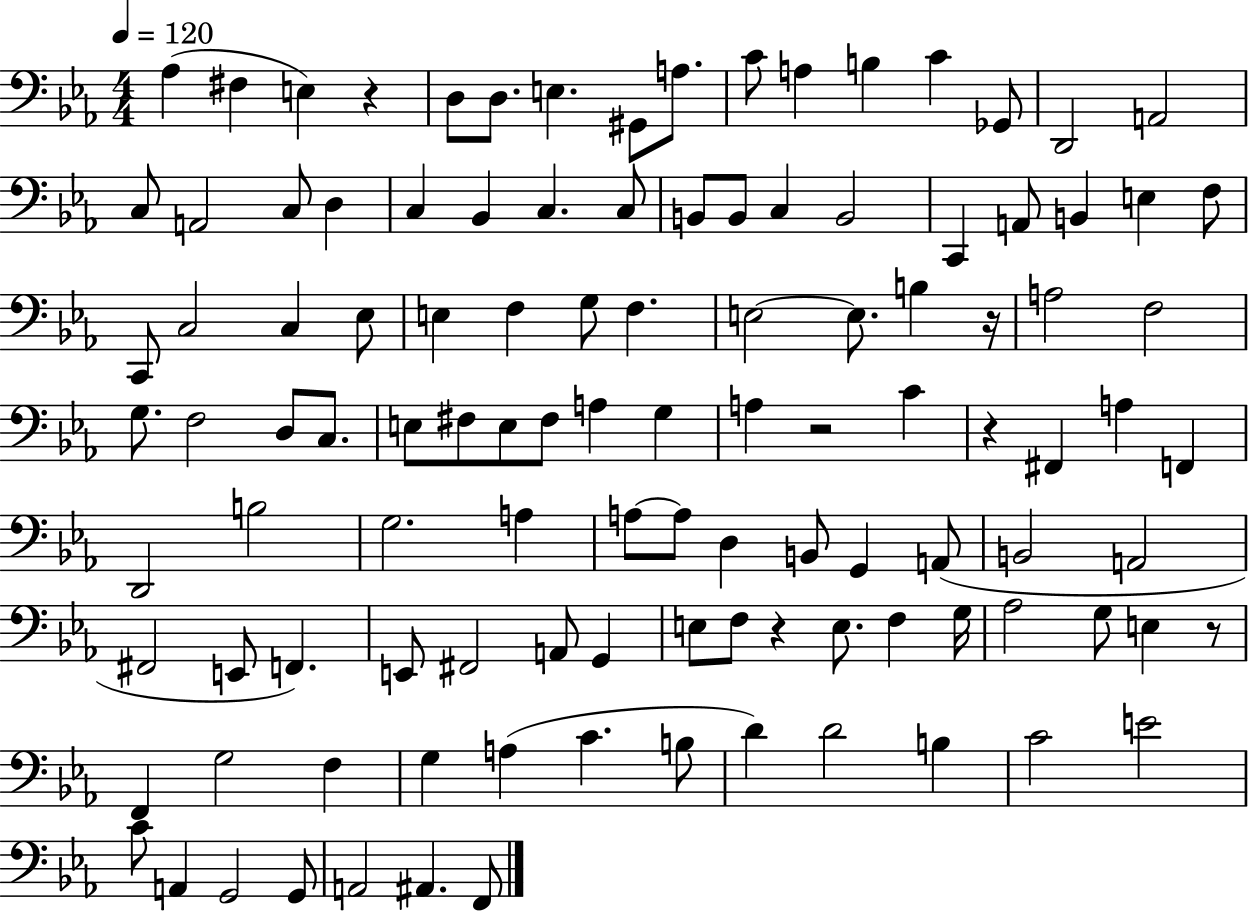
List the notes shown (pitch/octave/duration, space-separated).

Ab3/q F#3/q E3/q R/q D3/e D3/e. E3/q. G#2/e A3/e. C4/e A3/q B3/q C4/q Gb2/e D2/h A2/h C3/e A2/h C3/e D3/q C3/q Bb2/q C3/q. C3/e B2/e B2/e C3/q B2/h C2/q A2/e B2/q E3/q F3/e C2/e C3/h C3/q Eb3/e E3/q F3/q G3/e F3/q. E3/h E3/e. B3/q R/s A3/h F3/h G3/e. F3/h D3/e C3/e. E3/e F#3/e E3/e F#3/e A3/q G3/q A3/q R/h C4/q R/q F#2/q A3/q F2/q D2/h B3/h G3/h. A3/q A3/e A3/e D3/q B2/e G2/q A2/e B2/h A2/h F#2/h E2/e F2/q. E2/e F#2/h A2/e G2/q E3/e F3/e R/q E3/e. F3/q G3/s Ab3/h G3/e E3/q R/e F2/q G3/h F3/q G3/q A3/q C4/q. B3/e D4/q D4/h B3/q C4/h E4/h C4/e A2/q G2/h G2/e A2/h A#2/q. F2/e